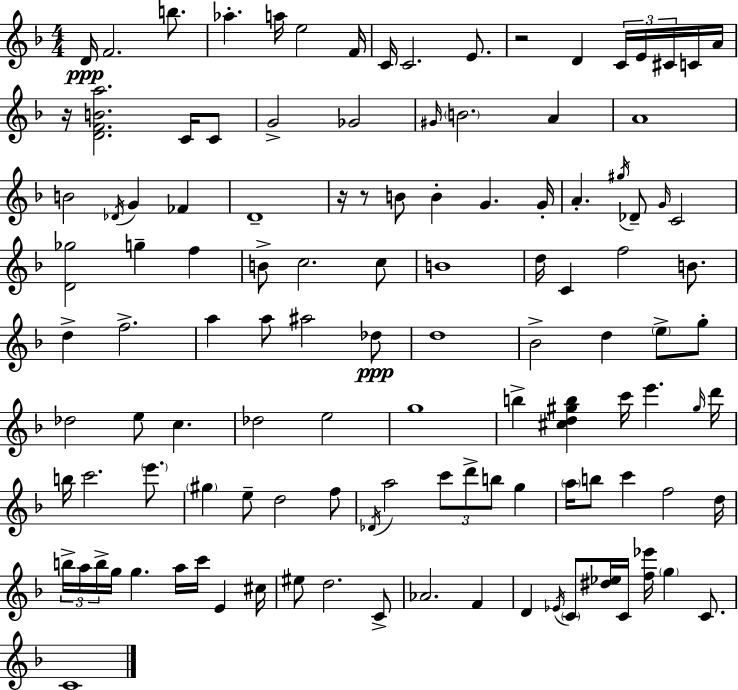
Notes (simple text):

D4/s F4/h. B5/e. Ab5/q. A5/s E5/h F4/s C4/s C4/h. E4/e. R/h D4/q 3(C4/s E4/s C#4/s) C4/s A4/s R/s [D4,F4,B4,A5]/h. C4/s C4/e G4/h Gb4/h {G#4/s} B4/h. A4/q A4/w B4/h {Db4/s} G4/q Fb4/q D4/w R/s R/e B4/e B4/q G4/q. G4/s A4/q. {G#5/s} Db4/e {G4/s} C4/h [D4,Gb5]/h G5/q F5/q B4/e C5/h. C5/e B4/w D5/s C4/q F5/h B4/e. D5/q F5/h. A5/q A5/e A#5/h Db5/e D5/w Bb4/h D5/q E5/e G5/e Db5/h E5/e C5/q. Db5/h E5/h G5/w B5/q [C#5,D5,G#5,B5]/q C6/s E6/q. {G#5/s} D6/s B5/s C6/h. E6/e. G#5/q E5/e D5/h F5/e {Db4/s} A5/h 3(C6/e D6/e B5/e) G5/q A5/s B5/e C6/q F5/h D5/s 3(B5/s A5/s B5/s) G5/s G5/q. A5/s C6/s E4/q C#5/s E#5/e D5/h. C4/e Ab4/h. F4/q D4/q {Eb4/s} C4/e [D#5,Eb5]/s C4/s [F5,Eb6]/s G5/q C4/e. C4/w